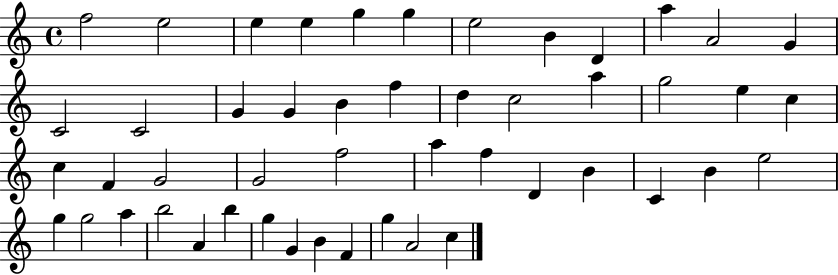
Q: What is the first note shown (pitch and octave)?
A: F5